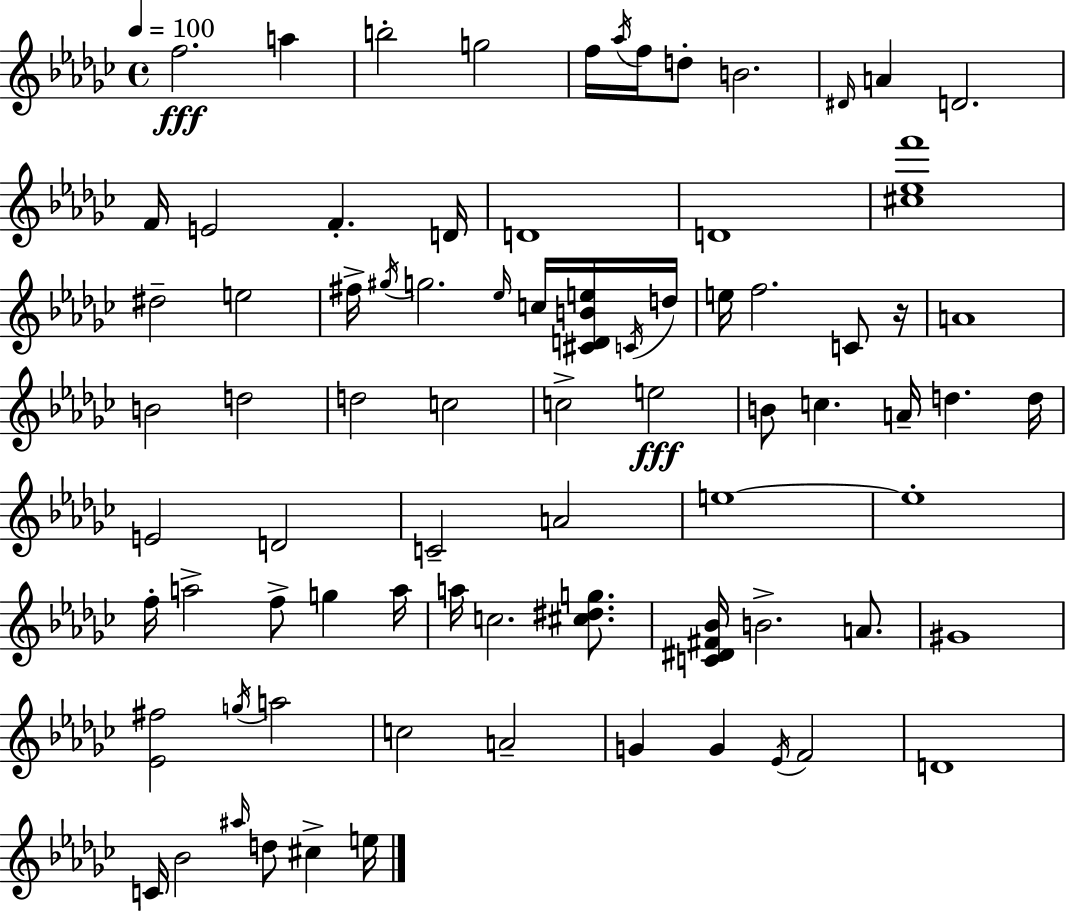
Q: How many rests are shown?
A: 1